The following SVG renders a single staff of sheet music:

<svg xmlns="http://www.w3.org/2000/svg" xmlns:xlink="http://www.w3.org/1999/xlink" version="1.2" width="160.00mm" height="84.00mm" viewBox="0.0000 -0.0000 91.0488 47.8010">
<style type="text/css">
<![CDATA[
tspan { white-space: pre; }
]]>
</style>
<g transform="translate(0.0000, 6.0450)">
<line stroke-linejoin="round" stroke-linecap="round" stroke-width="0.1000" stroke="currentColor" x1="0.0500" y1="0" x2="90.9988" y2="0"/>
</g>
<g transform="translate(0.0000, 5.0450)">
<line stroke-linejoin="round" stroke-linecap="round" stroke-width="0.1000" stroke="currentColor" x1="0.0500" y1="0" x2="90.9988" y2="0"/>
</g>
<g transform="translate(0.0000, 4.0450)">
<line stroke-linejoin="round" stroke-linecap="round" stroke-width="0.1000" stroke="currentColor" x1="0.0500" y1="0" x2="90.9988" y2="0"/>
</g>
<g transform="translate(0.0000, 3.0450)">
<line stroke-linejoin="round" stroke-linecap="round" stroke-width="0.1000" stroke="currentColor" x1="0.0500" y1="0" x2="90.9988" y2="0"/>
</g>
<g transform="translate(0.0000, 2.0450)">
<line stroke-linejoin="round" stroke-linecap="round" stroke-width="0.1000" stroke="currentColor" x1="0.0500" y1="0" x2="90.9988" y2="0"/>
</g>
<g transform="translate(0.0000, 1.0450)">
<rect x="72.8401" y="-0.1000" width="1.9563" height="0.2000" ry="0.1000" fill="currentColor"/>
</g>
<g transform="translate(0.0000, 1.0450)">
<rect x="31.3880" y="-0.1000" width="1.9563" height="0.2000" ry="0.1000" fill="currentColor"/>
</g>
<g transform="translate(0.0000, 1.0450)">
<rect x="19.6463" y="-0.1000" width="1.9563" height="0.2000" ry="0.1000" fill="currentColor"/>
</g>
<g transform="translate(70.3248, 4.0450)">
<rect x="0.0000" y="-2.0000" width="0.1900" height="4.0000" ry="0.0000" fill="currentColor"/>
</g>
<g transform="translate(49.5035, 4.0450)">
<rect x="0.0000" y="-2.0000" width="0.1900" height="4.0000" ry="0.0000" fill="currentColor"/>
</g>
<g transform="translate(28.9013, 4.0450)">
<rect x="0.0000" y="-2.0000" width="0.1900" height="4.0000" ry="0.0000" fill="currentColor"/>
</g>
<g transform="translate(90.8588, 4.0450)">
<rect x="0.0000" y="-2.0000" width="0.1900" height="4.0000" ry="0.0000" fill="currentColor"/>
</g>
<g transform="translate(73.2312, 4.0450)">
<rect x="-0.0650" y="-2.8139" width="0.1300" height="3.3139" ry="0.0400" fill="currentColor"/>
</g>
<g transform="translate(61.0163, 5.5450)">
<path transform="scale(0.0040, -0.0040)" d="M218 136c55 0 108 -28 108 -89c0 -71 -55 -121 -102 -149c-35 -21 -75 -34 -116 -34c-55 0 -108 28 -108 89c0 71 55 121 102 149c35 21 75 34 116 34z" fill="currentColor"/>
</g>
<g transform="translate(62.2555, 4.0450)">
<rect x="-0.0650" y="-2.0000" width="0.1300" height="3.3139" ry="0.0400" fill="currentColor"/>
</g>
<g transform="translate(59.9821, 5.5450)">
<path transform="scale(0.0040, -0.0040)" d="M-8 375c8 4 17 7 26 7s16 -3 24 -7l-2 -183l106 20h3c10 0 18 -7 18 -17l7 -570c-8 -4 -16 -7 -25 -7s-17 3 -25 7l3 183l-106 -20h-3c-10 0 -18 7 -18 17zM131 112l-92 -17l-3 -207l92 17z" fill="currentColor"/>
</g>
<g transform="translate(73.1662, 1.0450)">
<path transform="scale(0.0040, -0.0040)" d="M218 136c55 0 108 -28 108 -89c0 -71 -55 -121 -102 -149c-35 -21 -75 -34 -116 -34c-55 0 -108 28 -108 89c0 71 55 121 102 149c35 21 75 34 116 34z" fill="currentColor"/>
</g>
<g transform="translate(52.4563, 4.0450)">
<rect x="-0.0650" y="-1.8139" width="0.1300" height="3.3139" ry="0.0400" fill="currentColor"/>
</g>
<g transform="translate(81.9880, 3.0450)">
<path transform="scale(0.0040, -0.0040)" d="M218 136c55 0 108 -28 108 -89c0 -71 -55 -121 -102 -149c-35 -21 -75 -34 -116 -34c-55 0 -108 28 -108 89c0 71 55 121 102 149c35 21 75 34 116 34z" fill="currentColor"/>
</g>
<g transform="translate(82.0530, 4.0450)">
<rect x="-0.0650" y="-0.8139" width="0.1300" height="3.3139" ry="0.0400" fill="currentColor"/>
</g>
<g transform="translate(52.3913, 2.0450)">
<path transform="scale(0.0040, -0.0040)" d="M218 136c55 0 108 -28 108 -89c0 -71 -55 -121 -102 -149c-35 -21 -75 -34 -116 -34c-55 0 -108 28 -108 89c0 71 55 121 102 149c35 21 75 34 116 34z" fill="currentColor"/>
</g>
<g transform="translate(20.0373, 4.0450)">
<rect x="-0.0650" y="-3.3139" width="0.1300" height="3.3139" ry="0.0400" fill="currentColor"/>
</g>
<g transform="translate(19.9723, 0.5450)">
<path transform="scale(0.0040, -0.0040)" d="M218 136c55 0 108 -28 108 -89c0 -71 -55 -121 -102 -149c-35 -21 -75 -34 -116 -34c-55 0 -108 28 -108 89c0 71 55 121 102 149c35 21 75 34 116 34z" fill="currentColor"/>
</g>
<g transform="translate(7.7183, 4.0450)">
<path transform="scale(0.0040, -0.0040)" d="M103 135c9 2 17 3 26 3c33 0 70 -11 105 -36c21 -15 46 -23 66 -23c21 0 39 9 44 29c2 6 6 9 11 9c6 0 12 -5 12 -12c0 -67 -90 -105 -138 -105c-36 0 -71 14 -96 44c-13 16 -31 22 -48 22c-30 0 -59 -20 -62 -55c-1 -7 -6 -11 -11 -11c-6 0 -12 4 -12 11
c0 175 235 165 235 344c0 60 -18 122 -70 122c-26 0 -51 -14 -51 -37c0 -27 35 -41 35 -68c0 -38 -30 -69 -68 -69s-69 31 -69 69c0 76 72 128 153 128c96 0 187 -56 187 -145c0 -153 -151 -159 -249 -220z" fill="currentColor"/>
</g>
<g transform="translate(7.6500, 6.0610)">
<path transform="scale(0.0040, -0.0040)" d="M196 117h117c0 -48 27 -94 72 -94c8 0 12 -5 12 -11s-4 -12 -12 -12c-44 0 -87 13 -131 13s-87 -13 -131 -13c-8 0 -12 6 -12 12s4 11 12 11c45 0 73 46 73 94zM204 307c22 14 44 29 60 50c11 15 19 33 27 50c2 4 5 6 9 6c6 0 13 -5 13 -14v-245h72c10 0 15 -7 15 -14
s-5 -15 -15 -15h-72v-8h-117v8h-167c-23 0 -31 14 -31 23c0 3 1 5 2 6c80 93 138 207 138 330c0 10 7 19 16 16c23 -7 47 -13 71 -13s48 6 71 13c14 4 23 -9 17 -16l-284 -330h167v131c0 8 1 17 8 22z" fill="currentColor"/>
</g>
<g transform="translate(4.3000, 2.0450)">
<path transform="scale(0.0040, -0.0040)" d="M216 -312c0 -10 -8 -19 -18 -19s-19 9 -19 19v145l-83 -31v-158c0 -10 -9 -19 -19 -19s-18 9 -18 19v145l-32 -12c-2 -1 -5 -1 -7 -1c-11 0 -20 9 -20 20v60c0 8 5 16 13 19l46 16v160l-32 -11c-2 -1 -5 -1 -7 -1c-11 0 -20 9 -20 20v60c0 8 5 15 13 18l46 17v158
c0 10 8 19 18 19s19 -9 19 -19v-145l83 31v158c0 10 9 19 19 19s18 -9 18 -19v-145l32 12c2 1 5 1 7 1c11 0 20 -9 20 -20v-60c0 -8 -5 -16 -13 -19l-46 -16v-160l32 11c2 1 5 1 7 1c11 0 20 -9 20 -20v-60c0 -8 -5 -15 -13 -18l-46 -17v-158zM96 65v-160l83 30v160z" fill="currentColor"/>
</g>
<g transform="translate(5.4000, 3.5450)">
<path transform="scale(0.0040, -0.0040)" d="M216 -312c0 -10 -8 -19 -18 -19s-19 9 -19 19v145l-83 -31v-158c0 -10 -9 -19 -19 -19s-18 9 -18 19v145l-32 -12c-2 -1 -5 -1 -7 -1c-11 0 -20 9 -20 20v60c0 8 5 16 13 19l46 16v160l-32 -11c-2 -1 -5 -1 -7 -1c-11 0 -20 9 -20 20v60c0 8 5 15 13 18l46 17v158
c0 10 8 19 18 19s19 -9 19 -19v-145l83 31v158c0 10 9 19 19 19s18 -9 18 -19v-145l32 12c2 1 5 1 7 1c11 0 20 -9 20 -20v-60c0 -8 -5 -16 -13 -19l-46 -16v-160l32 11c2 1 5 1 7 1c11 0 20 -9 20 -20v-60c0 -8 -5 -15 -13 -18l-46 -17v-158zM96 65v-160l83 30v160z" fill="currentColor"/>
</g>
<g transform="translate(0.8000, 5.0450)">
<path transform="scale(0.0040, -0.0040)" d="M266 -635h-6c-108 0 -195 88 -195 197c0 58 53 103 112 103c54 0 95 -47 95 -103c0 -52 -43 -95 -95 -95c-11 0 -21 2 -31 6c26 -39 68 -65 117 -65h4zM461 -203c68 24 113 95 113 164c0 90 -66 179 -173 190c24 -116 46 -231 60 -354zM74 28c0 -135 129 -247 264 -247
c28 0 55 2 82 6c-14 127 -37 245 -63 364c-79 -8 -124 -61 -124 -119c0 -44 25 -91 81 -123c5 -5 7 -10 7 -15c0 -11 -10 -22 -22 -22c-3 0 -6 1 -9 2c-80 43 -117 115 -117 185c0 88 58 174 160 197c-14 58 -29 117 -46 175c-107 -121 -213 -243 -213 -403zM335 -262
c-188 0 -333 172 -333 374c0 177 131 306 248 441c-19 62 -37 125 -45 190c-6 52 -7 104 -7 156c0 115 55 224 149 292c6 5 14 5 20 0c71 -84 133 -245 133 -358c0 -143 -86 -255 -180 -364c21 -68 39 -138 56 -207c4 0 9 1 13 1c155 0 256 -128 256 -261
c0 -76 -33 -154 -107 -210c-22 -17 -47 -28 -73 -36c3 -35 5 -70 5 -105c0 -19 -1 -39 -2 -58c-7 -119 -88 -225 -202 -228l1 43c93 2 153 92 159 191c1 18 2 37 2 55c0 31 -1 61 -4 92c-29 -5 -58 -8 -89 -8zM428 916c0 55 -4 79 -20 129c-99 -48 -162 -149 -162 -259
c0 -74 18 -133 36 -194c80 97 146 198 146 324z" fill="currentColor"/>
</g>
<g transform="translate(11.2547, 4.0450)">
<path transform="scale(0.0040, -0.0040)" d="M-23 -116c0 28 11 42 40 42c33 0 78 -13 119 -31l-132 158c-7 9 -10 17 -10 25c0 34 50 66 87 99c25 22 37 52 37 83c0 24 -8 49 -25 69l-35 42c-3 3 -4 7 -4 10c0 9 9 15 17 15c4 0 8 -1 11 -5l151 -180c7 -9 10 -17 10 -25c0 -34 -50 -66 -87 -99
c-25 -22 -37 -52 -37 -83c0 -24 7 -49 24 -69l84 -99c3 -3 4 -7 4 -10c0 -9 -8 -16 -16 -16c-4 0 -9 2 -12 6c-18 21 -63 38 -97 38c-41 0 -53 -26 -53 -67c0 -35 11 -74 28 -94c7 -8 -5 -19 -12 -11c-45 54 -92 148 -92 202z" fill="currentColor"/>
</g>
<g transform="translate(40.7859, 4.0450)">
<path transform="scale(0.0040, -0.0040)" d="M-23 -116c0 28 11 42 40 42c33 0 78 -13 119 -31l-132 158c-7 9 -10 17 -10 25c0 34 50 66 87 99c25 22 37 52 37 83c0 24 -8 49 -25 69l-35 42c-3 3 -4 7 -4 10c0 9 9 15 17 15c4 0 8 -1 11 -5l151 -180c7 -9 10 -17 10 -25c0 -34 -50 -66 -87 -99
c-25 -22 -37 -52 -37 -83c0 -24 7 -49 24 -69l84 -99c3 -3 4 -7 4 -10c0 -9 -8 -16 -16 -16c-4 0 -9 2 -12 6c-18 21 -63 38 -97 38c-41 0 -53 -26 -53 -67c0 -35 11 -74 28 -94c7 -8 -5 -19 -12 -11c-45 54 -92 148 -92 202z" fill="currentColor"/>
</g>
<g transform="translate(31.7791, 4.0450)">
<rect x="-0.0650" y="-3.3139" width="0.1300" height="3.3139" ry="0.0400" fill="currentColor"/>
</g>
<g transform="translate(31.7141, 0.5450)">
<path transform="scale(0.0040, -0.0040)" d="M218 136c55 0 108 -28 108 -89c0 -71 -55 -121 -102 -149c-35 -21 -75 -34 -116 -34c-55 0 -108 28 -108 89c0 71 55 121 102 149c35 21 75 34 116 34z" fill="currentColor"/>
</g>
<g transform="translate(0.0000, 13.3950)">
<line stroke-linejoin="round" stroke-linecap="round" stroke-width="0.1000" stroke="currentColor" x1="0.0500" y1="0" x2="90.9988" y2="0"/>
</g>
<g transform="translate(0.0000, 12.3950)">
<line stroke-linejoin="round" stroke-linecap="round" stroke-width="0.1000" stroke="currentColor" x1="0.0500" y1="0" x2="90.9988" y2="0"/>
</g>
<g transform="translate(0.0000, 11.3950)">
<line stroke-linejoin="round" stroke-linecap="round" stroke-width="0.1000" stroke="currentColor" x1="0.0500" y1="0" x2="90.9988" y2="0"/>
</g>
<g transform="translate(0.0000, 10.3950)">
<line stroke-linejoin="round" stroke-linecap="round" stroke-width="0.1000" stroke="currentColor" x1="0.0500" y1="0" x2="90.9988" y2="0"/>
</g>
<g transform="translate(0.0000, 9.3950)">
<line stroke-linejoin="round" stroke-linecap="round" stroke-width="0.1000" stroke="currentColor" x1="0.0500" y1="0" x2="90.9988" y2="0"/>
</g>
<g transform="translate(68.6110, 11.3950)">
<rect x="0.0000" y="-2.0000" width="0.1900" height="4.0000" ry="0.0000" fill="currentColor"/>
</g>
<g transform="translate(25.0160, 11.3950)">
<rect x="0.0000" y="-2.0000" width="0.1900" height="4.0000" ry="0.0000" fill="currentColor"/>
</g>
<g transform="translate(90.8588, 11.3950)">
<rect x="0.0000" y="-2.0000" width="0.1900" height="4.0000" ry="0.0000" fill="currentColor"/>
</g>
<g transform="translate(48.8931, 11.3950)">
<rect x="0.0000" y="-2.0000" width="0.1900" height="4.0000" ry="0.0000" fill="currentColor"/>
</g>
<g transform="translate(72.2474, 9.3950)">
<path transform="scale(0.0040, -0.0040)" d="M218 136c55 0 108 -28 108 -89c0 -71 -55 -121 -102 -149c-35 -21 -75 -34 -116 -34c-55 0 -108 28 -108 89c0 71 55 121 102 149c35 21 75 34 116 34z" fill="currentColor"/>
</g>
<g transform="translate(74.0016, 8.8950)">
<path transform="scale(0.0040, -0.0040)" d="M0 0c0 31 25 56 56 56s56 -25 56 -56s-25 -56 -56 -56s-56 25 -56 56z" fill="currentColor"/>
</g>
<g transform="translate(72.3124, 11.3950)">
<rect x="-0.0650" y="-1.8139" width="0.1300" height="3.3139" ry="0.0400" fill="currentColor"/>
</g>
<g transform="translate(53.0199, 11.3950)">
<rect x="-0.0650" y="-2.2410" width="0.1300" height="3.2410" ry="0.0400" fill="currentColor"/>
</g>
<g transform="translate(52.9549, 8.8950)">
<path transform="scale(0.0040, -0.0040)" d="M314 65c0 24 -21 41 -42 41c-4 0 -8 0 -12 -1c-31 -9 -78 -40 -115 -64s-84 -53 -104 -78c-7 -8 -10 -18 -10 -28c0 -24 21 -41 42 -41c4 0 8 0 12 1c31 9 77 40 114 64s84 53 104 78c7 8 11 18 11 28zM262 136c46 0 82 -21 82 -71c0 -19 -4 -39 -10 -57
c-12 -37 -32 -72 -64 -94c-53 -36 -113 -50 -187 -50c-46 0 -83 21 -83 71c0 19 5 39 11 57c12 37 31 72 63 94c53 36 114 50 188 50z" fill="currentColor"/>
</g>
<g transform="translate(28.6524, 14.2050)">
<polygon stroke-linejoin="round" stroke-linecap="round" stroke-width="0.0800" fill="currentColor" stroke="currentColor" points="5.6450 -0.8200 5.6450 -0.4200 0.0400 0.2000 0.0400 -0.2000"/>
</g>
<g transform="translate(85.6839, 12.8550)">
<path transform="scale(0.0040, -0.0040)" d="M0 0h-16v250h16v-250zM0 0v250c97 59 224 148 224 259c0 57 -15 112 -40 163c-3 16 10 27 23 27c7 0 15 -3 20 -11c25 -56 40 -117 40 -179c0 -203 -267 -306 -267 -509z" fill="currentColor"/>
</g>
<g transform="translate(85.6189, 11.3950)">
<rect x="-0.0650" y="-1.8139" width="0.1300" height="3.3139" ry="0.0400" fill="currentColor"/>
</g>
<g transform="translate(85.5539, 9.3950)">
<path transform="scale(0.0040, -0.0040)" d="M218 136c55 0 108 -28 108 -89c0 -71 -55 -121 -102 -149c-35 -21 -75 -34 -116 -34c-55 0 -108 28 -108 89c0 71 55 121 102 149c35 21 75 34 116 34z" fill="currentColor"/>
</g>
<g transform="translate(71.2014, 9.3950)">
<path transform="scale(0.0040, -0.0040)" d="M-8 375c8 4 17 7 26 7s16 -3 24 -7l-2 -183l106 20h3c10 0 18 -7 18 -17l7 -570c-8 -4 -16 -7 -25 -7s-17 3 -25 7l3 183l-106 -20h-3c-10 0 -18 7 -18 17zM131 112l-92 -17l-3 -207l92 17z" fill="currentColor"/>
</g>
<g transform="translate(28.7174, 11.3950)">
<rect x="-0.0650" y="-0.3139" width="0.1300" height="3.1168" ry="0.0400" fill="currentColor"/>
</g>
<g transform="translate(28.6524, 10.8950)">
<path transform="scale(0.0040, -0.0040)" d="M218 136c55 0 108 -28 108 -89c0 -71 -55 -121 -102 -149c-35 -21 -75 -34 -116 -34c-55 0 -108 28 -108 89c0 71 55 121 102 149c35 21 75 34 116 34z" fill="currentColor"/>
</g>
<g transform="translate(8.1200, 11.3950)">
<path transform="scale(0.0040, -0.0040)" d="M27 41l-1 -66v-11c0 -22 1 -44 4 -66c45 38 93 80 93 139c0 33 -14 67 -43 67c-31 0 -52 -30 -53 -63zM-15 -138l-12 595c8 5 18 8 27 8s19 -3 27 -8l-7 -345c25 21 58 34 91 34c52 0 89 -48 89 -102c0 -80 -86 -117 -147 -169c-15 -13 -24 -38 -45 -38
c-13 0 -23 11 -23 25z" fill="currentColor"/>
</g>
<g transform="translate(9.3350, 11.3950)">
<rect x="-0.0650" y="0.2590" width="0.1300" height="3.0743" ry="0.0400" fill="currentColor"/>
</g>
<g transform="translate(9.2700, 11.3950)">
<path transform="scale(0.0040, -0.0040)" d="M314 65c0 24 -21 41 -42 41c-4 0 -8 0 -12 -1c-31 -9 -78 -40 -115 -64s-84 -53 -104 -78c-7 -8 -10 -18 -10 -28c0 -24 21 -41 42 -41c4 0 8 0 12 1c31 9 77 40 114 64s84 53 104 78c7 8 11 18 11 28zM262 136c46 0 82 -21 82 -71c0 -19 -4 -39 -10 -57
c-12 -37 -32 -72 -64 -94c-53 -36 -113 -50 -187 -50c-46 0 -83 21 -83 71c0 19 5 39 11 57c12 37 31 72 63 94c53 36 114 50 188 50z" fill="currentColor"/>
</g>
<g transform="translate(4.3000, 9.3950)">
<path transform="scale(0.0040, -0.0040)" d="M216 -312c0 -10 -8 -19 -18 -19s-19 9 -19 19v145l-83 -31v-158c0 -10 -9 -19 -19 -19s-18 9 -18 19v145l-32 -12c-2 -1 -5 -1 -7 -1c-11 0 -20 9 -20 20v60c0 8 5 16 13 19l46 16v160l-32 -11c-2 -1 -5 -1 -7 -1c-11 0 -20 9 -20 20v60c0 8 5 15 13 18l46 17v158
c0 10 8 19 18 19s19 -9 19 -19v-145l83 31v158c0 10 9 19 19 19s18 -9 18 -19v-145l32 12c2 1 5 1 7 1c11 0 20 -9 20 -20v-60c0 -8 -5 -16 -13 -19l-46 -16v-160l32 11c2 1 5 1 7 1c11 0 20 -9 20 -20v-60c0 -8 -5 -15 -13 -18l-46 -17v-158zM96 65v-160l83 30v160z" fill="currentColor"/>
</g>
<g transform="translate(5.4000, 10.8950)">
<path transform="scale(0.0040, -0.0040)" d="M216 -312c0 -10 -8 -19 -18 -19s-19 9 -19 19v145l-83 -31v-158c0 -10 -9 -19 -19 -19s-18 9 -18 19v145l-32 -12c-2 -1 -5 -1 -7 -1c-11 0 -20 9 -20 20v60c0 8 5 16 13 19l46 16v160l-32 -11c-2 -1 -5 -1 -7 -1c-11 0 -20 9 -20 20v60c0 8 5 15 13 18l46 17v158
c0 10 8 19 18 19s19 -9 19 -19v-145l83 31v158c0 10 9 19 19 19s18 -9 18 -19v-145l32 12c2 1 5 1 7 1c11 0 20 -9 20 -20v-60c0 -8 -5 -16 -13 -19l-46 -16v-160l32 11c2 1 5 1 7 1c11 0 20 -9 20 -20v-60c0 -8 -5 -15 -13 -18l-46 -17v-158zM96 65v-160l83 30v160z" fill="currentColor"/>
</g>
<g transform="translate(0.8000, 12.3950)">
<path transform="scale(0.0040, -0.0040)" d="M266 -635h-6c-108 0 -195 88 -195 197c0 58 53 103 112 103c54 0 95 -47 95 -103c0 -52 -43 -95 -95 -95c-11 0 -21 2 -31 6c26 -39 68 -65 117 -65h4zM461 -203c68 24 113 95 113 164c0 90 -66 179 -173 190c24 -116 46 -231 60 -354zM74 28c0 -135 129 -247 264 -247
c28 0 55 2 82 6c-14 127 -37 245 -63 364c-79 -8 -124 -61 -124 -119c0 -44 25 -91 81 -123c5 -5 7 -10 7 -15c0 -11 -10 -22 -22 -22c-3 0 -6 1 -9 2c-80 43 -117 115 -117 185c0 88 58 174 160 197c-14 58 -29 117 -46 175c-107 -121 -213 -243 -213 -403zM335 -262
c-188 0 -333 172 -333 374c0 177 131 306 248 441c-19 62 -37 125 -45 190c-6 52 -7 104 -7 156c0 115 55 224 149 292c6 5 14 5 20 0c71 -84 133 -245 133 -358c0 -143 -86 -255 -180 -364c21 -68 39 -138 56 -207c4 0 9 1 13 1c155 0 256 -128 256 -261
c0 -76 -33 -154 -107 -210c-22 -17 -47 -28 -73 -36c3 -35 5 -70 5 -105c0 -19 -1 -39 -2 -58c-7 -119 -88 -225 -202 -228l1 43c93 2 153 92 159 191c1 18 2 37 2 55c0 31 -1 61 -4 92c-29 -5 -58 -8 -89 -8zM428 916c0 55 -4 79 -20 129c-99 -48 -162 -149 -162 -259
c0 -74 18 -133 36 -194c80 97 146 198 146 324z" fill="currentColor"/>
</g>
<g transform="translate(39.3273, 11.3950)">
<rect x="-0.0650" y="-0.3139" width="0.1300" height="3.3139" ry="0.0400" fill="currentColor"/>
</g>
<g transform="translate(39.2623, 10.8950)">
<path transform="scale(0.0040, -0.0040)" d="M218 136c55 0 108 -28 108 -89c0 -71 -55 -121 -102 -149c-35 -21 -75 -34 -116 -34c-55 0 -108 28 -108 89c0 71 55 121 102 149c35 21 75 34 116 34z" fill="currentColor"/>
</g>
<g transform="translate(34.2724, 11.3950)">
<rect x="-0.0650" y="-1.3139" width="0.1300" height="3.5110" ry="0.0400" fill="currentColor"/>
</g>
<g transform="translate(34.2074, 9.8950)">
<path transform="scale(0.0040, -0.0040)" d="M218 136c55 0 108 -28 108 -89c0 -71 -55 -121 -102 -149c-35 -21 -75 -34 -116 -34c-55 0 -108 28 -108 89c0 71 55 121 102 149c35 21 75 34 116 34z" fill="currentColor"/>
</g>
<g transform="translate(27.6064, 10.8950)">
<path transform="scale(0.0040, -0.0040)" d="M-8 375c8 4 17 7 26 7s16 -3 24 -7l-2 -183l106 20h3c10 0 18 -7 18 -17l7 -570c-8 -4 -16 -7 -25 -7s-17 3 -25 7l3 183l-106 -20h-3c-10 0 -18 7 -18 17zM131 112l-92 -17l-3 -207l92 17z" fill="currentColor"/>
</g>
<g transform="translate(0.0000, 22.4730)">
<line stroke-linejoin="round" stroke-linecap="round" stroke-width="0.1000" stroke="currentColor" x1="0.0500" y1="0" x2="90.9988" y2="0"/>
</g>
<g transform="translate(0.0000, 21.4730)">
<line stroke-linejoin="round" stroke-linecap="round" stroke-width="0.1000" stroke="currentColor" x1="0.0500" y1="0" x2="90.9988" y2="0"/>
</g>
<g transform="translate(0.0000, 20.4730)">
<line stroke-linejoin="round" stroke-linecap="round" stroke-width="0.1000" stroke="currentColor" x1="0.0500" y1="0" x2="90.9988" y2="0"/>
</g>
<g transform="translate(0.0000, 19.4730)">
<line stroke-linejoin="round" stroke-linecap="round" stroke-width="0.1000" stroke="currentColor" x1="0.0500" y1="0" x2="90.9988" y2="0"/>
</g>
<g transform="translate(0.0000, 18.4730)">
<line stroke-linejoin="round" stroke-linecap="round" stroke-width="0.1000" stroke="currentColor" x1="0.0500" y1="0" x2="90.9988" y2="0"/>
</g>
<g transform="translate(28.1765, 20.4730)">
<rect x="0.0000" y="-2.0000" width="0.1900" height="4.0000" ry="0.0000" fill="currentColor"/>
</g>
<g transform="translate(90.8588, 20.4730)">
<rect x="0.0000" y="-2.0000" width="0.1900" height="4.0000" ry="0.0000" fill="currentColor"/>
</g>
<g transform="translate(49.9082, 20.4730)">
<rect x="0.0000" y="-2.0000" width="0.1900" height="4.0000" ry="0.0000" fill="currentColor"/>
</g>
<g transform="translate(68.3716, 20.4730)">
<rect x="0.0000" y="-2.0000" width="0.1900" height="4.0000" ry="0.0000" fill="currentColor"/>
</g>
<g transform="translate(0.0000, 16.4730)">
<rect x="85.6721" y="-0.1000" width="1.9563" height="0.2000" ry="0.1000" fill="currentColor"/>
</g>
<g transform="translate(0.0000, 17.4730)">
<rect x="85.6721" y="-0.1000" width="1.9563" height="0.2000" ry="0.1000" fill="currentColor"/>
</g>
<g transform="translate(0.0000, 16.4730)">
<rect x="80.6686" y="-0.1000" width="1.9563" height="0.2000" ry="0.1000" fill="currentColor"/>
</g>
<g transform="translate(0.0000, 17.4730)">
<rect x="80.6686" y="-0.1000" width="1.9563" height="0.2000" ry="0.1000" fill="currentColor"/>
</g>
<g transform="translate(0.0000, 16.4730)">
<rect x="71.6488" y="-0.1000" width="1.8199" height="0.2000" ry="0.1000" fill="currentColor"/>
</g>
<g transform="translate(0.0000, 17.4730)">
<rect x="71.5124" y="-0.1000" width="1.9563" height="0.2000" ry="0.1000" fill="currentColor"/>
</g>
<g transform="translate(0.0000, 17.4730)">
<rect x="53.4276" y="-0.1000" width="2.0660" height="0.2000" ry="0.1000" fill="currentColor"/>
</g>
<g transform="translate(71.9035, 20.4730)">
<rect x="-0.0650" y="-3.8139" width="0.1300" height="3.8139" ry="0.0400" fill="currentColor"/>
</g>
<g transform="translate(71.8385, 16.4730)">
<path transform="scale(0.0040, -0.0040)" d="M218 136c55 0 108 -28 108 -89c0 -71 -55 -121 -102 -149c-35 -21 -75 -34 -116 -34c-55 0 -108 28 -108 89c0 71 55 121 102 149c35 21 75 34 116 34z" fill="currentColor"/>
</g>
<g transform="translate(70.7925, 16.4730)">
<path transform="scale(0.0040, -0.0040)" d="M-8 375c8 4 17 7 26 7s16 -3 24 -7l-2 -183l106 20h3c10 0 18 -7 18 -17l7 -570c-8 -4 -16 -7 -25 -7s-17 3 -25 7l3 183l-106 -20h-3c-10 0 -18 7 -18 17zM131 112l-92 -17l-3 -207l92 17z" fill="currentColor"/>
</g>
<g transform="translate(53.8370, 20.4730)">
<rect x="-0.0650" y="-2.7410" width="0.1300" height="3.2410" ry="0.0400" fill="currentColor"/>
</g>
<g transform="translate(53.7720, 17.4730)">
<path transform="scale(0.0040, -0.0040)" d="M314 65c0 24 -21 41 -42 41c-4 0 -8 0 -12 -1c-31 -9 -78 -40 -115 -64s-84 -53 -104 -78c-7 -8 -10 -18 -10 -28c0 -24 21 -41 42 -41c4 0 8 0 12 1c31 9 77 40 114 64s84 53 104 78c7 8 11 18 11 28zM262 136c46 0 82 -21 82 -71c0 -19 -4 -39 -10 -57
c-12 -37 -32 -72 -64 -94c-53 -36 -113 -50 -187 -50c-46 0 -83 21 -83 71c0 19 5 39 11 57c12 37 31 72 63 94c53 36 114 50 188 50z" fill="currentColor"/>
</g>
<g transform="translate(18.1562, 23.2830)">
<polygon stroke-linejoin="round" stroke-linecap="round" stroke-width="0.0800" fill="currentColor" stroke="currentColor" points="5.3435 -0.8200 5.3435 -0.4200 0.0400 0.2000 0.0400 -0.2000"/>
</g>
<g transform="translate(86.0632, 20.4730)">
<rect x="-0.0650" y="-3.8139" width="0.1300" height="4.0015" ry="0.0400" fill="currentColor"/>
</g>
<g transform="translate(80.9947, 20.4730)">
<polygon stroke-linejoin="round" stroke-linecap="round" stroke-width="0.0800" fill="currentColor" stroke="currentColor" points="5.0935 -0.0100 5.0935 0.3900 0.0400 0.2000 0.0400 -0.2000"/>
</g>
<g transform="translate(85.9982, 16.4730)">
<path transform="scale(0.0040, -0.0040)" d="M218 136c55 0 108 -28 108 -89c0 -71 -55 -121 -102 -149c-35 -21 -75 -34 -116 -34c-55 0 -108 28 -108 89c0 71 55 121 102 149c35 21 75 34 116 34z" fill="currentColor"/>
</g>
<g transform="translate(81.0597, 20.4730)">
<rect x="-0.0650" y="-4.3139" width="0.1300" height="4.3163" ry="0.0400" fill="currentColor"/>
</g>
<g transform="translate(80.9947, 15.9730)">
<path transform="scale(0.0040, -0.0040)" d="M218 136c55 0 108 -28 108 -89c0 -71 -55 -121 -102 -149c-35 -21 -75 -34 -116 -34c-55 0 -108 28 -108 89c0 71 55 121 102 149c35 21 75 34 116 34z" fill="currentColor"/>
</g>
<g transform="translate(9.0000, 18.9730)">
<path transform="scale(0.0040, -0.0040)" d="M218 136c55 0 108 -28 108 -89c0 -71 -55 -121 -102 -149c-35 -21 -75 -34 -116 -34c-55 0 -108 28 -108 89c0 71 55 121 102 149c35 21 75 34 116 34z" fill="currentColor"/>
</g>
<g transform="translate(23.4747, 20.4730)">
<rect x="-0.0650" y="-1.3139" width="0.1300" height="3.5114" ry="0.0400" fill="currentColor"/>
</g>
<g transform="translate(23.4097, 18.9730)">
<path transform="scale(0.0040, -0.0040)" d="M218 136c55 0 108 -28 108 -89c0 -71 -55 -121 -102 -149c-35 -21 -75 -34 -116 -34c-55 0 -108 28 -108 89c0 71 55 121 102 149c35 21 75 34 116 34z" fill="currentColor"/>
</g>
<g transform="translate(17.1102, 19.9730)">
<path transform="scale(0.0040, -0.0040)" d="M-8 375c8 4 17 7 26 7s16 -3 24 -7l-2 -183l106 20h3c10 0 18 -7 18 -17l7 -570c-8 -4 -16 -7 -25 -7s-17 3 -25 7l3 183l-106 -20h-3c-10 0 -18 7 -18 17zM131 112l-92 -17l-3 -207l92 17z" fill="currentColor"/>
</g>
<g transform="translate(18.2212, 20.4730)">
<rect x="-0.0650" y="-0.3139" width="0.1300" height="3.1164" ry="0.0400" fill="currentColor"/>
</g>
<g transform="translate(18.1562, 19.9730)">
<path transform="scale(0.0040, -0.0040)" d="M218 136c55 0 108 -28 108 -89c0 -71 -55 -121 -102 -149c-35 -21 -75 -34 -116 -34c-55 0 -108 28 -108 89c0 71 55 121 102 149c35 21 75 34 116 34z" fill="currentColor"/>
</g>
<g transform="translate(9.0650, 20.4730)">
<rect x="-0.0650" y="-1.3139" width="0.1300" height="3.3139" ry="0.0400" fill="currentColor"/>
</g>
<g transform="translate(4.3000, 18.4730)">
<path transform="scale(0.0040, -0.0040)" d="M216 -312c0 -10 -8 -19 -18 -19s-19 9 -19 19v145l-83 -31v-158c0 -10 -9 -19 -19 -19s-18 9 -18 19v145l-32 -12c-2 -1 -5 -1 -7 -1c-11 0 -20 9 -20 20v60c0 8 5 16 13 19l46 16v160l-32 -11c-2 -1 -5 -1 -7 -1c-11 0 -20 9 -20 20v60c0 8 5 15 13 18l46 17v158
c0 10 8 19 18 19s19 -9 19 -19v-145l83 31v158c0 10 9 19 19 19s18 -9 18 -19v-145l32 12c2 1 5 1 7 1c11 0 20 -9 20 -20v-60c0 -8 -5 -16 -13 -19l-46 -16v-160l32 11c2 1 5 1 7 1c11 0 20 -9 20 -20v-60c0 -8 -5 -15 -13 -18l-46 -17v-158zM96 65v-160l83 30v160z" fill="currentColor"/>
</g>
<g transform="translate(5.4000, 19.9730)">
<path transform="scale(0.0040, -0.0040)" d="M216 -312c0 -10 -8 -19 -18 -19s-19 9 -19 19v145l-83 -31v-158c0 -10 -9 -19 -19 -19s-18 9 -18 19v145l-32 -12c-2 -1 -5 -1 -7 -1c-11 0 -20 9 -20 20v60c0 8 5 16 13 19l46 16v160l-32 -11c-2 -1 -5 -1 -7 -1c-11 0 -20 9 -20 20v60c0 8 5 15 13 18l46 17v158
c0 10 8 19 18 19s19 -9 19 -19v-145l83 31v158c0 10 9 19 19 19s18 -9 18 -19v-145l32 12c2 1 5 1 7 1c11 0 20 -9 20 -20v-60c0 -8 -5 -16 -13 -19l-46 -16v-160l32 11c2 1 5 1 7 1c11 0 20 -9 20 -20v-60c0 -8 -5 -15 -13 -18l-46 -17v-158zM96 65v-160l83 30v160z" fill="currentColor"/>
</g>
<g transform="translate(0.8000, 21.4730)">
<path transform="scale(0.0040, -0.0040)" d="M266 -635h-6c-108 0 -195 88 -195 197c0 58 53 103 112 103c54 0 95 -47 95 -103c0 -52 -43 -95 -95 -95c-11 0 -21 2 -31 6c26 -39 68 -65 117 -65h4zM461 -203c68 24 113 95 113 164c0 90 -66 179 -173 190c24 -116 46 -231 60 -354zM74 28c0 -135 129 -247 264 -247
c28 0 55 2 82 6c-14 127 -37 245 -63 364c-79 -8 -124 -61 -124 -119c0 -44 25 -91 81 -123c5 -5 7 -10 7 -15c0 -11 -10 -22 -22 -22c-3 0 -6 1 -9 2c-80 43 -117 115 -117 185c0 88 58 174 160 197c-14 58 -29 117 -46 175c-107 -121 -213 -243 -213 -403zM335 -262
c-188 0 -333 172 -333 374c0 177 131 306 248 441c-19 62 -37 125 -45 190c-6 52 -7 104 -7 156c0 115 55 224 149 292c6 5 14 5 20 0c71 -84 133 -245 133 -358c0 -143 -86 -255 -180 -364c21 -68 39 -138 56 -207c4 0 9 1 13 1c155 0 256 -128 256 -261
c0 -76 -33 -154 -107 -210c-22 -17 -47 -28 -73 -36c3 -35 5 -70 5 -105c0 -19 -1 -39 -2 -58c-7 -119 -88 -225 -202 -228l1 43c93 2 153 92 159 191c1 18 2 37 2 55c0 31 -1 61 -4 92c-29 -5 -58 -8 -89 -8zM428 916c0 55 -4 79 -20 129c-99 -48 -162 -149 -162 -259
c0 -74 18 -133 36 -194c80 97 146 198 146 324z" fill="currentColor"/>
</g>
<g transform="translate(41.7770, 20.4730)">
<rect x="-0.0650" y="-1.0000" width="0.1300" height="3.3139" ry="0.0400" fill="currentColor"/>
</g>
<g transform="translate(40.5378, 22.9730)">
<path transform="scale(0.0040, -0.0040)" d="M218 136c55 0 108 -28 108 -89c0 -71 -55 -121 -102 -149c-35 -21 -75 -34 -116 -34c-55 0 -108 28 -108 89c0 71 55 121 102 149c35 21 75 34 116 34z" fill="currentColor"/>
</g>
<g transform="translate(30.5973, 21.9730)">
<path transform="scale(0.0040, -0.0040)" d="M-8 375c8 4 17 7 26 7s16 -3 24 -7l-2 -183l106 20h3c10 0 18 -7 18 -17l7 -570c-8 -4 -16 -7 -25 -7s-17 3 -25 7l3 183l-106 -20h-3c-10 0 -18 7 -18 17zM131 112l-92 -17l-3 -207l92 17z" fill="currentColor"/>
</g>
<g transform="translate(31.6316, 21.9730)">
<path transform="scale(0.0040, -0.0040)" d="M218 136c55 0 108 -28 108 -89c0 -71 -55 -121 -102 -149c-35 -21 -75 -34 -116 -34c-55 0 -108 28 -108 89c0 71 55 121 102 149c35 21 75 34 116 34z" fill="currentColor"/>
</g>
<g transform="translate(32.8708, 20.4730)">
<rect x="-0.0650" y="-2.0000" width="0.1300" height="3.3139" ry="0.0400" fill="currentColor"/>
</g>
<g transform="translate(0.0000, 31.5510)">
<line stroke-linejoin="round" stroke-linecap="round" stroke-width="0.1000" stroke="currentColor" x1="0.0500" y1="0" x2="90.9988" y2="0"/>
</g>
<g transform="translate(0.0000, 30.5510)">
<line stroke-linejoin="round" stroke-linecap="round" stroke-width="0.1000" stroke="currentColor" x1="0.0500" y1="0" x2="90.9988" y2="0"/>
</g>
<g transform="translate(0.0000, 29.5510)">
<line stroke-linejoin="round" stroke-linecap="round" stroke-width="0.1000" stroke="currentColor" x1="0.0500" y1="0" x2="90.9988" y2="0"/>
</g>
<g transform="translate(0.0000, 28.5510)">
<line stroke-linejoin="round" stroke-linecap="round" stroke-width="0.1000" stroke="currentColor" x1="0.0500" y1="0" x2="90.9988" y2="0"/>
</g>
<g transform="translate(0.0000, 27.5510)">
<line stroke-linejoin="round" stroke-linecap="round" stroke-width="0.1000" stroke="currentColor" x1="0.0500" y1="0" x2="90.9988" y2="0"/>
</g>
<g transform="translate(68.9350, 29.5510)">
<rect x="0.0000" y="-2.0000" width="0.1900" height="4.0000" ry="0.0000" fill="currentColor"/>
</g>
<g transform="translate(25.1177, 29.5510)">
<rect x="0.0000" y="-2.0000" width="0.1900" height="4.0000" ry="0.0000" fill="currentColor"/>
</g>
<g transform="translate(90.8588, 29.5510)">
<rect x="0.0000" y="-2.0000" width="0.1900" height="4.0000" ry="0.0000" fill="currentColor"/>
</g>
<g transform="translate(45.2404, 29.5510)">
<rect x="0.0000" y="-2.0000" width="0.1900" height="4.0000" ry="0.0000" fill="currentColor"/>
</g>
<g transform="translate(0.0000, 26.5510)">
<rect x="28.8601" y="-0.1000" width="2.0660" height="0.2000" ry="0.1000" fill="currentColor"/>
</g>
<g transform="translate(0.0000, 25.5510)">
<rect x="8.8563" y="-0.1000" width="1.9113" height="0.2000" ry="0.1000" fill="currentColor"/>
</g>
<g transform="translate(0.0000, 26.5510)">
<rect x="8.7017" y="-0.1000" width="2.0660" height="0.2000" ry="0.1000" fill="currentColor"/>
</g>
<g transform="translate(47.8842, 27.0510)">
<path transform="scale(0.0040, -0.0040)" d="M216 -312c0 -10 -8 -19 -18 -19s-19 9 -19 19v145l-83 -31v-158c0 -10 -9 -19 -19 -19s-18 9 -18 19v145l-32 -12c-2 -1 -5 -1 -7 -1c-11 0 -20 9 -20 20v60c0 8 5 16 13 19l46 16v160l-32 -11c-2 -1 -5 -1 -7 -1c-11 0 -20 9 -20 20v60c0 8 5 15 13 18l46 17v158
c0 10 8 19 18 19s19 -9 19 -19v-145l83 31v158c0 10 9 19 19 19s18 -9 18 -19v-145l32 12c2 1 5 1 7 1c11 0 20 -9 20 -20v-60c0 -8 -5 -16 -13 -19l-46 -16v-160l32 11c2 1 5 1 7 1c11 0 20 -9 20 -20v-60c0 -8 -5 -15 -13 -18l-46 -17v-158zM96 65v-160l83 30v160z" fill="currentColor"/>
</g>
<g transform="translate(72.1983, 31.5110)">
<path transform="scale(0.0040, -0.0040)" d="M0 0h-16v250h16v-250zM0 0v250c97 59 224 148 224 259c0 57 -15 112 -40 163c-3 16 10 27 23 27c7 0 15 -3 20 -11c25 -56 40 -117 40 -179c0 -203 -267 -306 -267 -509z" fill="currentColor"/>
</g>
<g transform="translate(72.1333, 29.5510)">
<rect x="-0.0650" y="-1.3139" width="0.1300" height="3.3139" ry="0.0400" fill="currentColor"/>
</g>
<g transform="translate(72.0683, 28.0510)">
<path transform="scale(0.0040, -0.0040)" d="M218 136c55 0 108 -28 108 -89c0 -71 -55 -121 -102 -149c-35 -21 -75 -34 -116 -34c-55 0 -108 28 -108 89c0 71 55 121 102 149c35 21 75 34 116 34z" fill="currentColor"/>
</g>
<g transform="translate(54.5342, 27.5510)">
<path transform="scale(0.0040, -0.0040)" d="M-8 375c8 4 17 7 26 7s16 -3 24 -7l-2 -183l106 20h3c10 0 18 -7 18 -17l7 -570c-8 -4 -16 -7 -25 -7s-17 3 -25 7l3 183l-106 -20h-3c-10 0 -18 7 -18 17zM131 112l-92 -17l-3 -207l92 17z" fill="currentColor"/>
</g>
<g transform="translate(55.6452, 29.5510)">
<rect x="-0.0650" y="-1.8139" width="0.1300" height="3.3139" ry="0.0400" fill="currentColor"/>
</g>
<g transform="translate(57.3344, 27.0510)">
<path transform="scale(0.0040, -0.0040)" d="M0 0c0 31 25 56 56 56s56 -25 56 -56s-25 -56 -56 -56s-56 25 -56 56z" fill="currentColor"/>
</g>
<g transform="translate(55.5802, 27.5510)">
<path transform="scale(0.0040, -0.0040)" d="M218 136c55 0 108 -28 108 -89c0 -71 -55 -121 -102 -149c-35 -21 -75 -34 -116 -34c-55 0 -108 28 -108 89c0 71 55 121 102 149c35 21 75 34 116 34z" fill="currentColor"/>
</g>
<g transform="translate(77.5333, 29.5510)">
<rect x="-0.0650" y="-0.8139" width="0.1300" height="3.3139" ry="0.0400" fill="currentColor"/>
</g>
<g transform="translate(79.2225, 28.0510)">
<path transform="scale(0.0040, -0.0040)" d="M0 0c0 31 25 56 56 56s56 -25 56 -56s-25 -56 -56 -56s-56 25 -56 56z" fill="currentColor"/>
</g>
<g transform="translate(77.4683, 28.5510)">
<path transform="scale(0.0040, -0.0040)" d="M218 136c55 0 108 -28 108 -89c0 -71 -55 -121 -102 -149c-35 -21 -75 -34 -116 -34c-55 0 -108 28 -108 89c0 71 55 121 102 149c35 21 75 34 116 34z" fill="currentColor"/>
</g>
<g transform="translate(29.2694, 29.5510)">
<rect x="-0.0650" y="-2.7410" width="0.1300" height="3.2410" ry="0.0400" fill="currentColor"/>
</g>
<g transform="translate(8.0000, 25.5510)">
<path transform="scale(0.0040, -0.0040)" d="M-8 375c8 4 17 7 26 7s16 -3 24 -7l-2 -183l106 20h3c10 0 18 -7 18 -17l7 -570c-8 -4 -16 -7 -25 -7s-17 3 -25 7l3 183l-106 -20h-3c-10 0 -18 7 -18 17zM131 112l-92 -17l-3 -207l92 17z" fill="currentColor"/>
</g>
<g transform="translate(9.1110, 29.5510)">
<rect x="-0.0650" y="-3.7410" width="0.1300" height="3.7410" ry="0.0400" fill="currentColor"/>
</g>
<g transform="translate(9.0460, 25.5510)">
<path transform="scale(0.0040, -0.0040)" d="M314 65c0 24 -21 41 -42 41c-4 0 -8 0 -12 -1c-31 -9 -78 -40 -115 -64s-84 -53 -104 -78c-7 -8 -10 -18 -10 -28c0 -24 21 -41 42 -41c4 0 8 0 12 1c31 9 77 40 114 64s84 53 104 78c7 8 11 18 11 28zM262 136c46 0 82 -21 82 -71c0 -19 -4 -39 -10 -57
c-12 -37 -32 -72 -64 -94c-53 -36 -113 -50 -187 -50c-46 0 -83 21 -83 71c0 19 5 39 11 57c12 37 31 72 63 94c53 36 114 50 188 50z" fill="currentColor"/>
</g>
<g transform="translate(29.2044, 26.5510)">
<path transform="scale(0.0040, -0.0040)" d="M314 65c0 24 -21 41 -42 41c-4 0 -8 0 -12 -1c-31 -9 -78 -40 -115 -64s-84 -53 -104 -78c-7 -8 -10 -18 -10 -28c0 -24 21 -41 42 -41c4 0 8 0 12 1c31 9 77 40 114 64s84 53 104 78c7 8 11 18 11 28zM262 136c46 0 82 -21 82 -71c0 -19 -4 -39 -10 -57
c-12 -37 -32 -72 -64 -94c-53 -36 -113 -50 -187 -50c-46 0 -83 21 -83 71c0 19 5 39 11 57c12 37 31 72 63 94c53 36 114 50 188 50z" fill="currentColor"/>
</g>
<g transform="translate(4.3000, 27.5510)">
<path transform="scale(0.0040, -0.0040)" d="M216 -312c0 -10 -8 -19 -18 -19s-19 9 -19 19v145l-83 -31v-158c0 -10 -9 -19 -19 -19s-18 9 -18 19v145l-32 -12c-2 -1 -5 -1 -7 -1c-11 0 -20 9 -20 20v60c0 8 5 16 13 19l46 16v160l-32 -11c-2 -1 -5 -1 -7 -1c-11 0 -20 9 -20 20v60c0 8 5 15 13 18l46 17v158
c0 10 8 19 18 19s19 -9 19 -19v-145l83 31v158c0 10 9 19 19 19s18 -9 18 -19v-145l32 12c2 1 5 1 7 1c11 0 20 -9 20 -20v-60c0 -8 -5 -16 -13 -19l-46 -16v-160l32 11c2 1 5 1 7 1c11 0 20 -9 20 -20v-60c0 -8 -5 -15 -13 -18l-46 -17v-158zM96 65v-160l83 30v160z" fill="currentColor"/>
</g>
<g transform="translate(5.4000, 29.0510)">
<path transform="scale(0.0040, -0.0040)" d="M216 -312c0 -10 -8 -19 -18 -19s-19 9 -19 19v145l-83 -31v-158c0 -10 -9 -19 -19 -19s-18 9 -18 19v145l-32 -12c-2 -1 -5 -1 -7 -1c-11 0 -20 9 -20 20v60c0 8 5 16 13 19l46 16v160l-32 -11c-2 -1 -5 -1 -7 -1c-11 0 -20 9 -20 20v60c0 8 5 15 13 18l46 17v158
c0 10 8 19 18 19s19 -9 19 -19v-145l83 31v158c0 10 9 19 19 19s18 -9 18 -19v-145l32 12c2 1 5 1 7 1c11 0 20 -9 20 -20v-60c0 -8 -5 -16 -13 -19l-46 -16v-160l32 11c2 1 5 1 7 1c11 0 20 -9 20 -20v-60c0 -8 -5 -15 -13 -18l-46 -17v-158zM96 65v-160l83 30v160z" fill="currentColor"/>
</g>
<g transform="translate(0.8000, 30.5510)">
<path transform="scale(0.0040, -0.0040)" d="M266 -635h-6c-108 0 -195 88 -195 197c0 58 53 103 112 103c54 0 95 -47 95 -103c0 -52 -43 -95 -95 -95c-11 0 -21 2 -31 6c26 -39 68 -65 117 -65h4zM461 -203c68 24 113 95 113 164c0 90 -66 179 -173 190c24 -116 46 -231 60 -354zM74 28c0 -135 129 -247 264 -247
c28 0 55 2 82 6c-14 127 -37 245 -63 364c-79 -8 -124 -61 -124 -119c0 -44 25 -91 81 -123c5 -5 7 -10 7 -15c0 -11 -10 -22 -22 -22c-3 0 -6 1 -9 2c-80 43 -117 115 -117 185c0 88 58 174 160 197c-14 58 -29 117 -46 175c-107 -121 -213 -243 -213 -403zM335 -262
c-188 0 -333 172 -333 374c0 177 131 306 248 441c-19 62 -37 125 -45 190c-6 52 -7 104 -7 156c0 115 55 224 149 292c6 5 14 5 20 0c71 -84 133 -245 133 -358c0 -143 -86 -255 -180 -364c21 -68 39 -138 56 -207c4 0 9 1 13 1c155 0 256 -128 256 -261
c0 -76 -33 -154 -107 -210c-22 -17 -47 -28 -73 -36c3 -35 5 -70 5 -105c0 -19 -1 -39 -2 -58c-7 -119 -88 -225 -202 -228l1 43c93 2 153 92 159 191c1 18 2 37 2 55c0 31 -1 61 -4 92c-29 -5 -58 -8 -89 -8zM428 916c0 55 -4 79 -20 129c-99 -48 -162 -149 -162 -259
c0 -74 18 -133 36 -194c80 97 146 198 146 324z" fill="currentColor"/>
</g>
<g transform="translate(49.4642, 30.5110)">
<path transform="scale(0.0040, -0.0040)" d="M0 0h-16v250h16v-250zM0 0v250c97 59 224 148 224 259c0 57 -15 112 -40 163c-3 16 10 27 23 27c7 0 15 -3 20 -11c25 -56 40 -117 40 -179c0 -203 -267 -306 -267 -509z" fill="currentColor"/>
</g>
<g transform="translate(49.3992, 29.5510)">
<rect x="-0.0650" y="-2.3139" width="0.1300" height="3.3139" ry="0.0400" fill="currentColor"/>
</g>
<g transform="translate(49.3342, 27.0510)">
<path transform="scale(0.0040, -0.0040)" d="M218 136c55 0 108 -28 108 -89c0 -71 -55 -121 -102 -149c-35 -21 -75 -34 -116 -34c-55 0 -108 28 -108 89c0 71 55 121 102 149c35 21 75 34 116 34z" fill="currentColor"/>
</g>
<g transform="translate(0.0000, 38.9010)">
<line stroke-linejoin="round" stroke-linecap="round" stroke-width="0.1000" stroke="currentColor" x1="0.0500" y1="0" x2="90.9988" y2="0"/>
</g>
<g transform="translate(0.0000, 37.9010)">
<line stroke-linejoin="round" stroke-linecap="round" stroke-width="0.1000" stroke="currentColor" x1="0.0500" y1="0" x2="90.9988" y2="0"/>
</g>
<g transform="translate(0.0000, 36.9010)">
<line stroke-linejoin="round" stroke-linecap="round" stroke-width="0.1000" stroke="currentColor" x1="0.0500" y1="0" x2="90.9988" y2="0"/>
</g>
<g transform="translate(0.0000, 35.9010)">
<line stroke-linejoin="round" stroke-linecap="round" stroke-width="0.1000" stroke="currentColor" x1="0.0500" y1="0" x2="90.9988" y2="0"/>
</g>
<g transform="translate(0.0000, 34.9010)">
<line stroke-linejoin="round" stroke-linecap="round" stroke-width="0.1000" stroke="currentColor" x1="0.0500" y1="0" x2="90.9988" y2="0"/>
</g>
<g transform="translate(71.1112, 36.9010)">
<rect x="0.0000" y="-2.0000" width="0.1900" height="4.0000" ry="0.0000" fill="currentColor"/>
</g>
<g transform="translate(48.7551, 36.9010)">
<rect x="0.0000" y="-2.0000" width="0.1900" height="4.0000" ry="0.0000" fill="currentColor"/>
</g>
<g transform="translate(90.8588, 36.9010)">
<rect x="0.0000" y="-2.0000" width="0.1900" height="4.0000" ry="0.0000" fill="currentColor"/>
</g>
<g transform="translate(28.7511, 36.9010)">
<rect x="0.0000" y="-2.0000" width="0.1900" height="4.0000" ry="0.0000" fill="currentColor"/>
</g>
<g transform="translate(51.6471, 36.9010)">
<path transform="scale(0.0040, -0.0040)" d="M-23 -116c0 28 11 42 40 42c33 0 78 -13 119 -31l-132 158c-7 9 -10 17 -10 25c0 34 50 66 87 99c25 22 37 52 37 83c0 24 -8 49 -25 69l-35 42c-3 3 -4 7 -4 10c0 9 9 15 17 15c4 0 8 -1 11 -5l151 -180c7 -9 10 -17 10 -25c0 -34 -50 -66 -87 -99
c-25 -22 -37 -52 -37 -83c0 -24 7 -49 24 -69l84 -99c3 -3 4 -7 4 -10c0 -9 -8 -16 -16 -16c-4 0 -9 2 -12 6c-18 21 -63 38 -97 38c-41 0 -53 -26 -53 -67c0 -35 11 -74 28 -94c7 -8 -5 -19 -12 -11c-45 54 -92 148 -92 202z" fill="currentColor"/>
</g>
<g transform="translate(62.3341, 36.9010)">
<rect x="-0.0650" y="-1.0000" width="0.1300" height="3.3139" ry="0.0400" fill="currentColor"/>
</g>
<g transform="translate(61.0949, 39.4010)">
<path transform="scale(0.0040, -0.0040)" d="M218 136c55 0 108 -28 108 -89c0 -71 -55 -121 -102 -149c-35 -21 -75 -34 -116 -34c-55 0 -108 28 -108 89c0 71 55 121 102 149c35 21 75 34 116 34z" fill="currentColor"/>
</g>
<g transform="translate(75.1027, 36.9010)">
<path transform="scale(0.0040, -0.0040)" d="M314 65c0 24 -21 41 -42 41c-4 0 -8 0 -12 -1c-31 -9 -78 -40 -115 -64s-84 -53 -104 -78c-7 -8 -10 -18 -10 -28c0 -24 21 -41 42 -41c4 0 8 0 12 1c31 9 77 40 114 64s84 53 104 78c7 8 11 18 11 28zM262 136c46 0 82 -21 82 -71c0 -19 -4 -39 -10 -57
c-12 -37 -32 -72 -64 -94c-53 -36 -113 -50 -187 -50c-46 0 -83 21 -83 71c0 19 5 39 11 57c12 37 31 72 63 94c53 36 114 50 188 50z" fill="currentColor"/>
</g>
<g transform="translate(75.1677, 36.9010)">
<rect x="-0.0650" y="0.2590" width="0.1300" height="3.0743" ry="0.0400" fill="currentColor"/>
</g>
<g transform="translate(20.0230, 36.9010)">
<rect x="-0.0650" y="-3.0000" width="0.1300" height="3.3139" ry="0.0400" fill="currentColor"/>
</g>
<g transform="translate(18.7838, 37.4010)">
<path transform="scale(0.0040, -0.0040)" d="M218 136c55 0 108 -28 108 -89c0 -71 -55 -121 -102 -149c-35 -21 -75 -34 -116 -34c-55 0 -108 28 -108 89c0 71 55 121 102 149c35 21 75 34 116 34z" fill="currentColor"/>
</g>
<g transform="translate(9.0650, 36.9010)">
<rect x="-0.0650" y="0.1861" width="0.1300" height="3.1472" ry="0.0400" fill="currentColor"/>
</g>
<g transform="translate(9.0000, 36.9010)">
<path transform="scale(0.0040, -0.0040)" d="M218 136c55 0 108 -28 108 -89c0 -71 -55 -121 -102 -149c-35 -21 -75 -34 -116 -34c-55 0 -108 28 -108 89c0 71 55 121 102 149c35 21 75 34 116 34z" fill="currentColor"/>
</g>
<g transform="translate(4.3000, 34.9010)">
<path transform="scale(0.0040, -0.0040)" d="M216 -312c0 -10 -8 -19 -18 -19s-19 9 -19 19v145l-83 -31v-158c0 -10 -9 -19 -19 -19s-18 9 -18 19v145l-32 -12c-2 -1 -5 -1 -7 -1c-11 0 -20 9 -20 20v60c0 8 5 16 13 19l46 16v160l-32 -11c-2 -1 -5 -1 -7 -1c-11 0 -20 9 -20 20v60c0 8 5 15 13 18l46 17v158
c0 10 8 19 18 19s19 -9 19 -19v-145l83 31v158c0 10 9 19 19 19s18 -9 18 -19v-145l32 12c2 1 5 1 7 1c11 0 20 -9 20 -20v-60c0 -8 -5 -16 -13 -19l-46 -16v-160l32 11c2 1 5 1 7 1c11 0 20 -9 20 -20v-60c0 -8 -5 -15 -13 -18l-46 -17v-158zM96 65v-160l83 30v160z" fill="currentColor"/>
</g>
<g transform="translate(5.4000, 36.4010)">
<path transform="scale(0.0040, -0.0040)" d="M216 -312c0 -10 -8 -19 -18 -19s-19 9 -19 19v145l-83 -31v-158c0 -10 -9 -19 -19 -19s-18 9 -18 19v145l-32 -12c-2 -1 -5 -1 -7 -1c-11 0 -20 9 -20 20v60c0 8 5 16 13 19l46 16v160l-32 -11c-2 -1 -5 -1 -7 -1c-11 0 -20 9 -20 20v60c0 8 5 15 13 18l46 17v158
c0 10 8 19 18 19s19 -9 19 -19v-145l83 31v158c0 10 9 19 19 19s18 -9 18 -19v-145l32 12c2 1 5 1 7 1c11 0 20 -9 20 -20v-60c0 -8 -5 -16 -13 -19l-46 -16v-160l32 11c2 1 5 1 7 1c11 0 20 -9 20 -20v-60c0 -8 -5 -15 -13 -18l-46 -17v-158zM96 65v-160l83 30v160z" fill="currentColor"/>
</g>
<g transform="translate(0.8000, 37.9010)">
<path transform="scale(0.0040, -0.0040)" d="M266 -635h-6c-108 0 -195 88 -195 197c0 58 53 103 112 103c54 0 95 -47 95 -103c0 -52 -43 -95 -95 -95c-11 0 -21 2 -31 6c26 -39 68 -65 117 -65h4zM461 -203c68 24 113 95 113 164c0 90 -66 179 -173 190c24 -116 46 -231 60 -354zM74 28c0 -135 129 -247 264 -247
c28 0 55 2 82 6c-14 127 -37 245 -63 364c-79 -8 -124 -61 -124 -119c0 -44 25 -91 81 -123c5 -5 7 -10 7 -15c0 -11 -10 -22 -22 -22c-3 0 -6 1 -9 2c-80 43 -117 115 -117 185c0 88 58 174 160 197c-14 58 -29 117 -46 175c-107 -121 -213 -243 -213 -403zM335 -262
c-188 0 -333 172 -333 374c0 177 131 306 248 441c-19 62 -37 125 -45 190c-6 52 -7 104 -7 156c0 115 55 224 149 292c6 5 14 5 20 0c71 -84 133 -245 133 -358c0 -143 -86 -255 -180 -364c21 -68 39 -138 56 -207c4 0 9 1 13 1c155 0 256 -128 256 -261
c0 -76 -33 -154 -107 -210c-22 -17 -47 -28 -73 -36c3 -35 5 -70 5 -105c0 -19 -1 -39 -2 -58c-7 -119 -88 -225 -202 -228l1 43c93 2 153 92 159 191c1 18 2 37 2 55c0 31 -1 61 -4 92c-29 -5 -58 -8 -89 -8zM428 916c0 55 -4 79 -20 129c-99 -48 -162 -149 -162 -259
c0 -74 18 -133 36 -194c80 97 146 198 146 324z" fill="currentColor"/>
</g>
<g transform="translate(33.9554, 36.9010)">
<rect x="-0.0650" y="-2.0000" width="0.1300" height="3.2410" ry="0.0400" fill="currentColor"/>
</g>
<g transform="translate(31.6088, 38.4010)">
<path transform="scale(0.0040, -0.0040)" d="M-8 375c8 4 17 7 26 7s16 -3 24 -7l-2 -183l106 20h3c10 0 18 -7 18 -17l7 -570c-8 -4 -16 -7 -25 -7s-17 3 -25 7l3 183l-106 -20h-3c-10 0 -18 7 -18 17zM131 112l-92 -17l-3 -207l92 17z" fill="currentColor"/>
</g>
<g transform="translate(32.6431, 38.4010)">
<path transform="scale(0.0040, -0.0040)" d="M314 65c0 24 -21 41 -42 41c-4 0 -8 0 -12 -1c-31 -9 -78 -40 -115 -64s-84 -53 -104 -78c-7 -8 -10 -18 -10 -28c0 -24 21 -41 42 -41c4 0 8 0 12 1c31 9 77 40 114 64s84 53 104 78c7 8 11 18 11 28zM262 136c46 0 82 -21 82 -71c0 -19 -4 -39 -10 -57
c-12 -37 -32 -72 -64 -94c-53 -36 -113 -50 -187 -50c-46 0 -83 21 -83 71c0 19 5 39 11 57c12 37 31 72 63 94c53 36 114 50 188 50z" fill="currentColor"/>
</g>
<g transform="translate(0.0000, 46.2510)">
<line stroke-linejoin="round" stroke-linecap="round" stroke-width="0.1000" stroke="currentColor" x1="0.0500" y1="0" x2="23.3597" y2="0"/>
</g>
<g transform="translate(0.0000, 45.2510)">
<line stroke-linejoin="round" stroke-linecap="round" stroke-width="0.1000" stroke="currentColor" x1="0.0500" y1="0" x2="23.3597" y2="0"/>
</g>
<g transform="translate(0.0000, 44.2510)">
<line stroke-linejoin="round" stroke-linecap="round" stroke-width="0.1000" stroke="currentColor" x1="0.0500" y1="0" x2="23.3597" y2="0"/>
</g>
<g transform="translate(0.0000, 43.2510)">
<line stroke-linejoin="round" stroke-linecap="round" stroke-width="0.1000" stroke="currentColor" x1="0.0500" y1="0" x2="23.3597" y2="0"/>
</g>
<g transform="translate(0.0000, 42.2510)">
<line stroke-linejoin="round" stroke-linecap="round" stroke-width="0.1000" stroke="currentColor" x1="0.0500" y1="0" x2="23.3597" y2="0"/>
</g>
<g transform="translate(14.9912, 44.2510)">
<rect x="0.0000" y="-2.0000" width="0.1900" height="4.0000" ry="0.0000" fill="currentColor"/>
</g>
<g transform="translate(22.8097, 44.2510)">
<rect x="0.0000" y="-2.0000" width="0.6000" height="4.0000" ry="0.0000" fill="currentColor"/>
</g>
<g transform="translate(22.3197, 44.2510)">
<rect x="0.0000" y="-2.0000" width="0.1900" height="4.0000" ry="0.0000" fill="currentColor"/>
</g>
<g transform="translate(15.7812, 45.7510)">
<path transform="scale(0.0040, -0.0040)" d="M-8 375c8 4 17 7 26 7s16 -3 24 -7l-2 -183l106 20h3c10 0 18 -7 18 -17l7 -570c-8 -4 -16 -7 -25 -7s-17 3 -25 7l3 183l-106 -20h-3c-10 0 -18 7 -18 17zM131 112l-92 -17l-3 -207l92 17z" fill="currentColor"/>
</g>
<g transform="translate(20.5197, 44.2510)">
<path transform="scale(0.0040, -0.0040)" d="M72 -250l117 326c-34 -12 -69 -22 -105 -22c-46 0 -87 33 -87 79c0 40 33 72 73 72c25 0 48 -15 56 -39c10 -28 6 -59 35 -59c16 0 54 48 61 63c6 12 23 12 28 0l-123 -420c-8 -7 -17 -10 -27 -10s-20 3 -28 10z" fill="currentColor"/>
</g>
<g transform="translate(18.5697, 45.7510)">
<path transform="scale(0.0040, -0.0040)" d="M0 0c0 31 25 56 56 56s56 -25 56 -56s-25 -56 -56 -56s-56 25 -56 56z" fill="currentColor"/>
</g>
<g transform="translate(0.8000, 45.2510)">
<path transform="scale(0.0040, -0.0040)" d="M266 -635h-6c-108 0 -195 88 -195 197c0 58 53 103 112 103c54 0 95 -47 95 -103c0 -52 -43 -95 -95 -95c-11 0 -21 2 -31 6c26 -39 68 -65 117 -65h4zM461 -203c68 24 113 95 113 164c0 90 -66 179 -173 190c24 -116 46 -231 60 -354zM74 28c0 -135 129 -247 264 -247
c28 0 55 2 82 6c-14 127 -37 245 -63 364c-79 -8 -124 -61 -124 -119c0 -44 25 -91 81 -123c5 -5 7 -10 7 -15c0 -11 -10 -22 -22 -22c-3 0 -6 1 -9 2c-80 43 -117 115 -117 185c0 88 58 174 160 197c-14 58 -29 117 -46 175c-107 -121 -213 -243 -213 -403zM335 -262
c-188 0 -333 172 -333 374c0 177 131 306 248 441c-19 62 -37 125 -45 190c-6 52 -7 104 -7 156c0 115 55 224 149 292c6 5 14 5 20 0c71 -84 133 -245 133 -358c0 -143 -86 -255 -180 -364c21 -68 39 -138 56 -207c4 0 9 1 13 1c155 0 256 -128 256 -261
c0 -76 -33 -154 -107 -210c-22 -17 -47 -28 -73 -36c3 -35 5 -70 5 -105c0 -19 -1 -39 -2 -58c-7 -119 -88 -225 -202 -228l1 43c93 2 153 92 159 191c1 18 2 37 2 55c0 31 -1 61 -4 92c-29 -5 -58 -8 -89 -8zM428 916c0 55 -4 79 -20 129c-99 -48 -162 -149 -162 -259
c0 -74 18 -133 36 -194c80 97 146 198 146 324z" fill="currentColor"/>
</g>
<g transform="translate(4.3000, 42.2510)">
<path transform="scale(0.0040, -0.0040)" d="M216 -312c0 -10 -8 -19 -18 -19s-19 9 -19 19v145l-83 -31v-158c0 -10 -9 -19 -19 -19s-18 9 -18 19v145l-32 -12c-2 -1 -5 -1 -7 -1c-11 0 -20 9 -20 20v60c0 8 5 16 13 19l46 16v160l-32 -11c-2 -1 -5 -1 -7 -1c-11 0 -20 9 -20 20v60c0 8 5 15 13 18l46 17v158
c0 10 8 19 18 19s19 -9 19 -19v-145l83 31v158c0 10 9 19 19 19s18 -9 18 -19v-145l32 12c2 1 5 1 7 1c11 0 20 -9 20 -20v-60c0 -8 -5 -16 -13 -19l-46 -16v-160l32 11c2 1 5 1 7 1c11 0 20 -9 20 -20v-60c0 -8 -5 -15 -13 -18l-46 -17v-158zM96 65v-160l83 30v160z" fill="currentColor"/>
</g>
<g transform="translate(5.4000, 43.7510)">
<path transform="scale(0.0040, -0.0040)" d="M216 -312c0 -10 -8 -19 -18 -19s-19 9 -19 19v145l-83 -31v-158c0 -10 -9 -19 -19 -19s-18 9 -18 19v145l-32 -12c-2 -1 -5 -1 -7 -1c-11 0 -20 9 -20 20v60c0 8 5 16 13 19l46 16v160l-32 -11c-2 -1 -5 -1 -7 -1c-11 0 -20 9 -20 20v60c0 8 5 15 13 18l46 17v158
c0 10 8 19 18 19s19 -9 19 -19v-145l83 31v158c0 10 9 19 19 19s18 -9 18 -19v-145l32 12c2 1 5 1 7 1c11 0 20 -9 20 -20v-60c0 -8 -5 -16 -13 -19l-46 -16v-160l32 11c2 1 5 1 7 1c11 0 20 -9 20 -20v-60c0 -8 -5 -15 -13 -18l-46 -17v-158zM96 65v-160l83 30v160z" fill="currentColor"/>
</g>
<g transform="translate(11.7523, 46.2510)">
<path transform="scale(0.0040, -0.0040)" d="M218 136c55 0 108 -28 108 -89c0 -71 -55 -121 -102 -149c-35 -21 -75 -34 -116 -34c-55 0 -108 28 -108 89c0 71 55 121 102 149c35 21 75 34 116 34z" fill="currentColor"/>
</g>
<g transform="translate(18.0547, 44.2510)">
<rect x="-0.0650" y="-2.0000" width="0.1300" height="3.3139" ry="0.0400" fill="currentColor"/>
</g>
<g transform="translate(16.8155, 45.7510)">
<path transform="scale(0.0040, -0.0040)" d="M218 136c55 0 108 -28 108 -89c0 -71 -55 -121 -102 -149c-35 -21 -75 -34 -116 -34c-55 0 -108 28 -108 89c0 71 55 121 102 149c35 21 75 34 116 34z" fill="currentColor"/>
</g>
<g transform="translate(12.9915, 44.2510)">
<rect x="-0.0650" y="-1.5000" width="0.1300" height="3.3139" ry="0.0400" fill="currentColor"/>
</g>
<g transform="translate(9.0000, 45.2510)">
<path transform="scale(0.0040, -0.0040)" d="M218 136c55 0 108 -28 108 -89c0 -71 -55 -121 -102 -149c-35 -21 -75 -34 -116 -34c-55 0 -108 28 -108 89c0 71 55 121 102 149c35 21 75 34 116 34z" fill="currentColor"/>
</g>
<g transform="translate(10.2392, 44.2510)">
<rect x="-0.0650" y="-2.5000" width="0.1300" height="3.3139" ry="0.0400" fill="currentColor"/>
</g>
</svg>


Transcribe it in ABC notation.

X:1
T:
M:2/4
L:1/8
K:D
z2 b2 | b2 z2 | f2 =F2 | a2 d2 |
_B4 | =c e =c2 | g4 | =f3 =f |
e2 =c e | =F2 D2 | a4 | =c'2 d' =c' |
=c'4 | a4 | ^g =f3 | e d3 |
B2 A2 | =F4 | z2 D2 | B4 |
G2 E2 | =F3 z |]